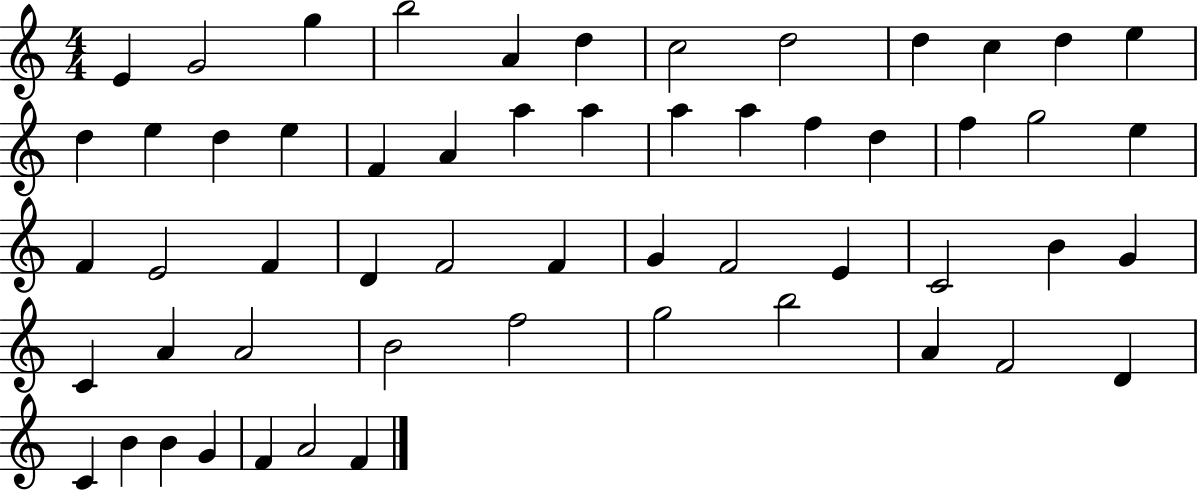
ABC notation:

X:1
T:
M:4/4
L:1/8
K:C
E2 G4 g2 | b4 A2 d2 | c4 d4 | d2 c2 d2 e2 |
d2 e2 d2 e2 | F2 A2 a2 a2 | a2 a2 f2 d2 | f2 g4 e2 |
F2 E4 F2 | D2 F4 F2 | G2 F4 E2 | C4 B2 G2 |
C2 A2 A4 | B4 f4 | g4 b4 | A2 F4 D2 |
C2 B2 B2 G2 | F2 A4 F2 |]